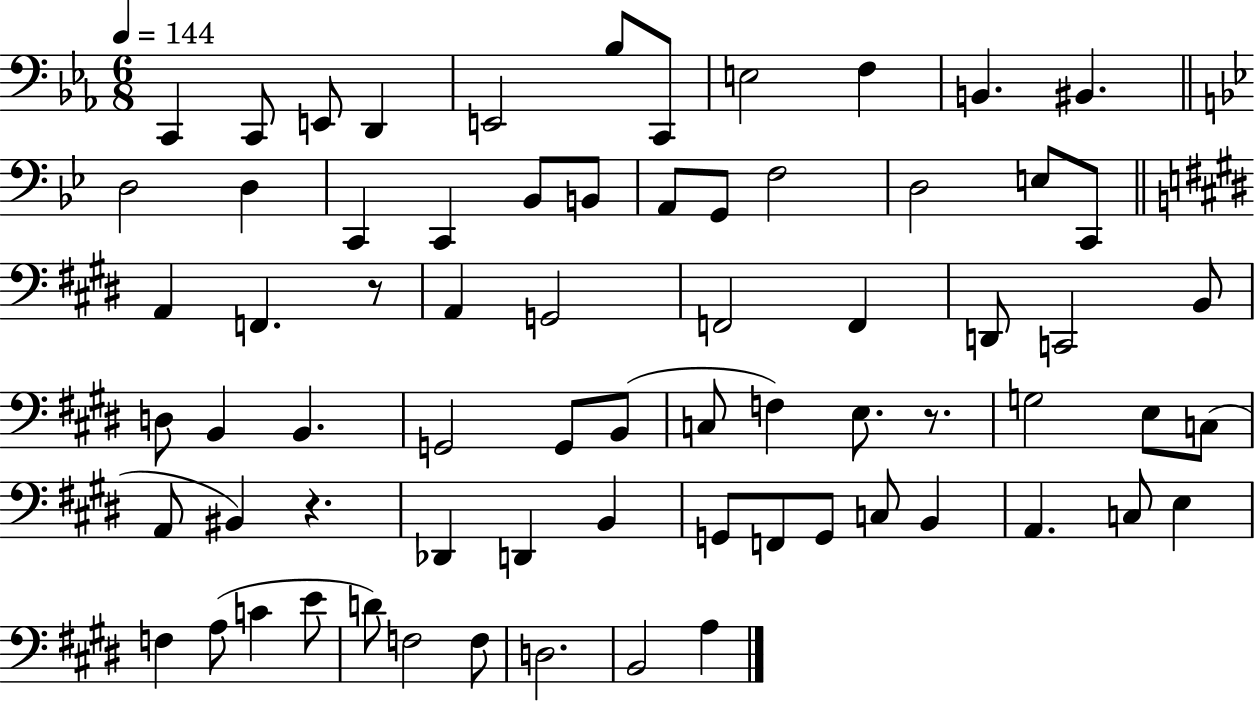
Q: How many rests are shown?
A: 3